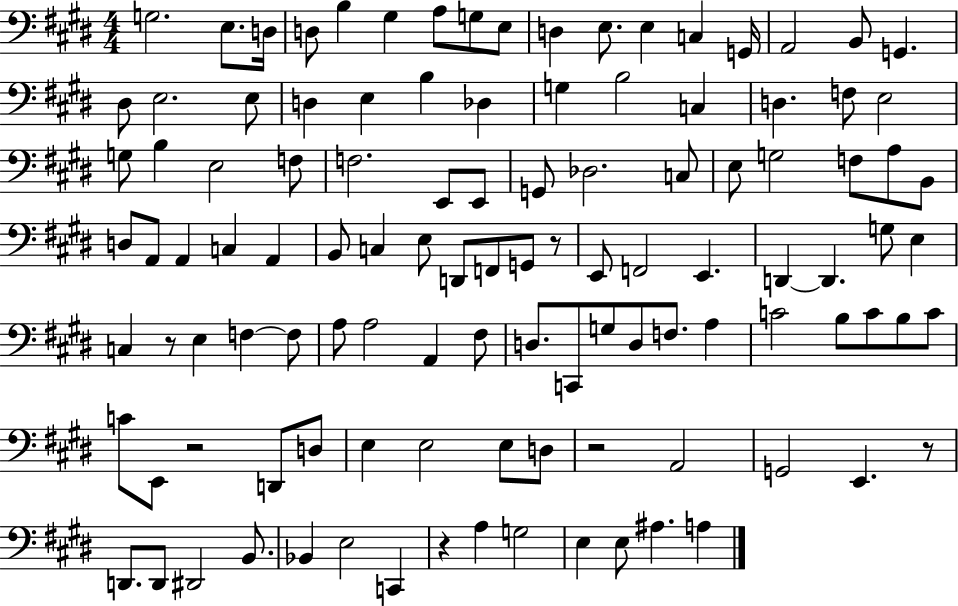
X:1
T:
M:4/4
L:1/8
K:E clef=bass
=G,6 E,3/2 =D,/2 | =D, B,2 G,2 A, =G, E, | =D,2 E,3/2 E,2 =C,2 =G,,/2 | A,,4 B,, =G,,3 |
D, E,6 E, | =D,2 E,2 B,2 _D,2 | =G,2 B,4 =C,2 | =D,3 =F, E,4 |
=G, B,2 E,4 =F, | =F,6 E,, E,, | =G,, _D,6 =C, | E, =G,4 =F, A, B,, |
=D, A,, A,,2 =C,2 A,,2 | B,, =C,2 E, =D,, =F,, =G,, z | E,, =F,,4 E,,3 | =D,,2- =D,,3 =G, E,2 |
=C,2 z E,2 =F,2- =F, | A, A,4 A,,2 F, | =D,3/2 =C,, =G, =D, =F,3/2 A,2 | =C4 B, =C B, =C |
=C E,, z4 =D,, =D, | E,2 E,4 E, =D, | z4 A,,4 | =G,,4 E,,3 z |
=D,,3/2 =D,, ^D,,4 B,,3/2 | _B,,2 E,4 =C,,2 | z2 A,2 =G,4 | E,2 E, ^A,3 =A,2 |]